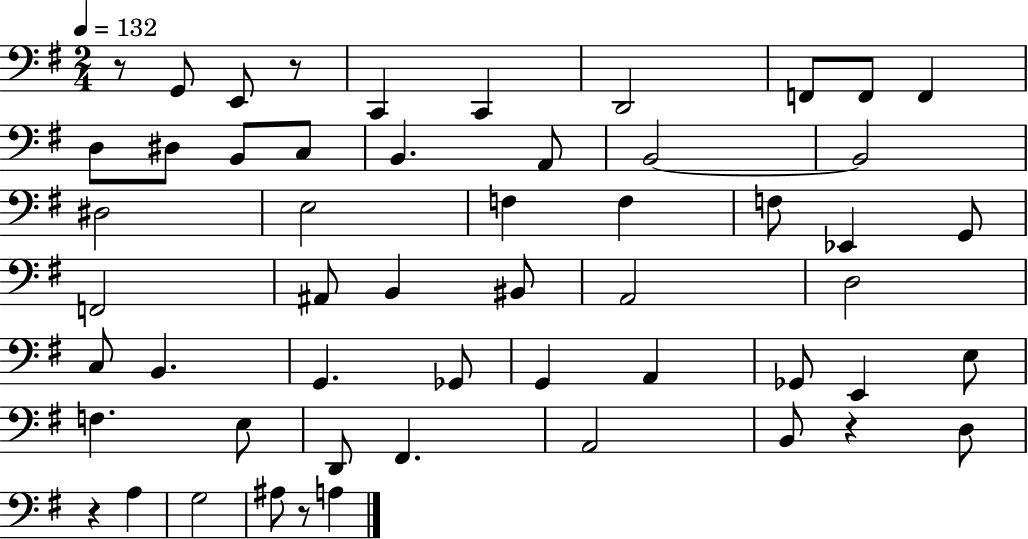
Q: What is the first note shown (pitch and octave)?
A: G2